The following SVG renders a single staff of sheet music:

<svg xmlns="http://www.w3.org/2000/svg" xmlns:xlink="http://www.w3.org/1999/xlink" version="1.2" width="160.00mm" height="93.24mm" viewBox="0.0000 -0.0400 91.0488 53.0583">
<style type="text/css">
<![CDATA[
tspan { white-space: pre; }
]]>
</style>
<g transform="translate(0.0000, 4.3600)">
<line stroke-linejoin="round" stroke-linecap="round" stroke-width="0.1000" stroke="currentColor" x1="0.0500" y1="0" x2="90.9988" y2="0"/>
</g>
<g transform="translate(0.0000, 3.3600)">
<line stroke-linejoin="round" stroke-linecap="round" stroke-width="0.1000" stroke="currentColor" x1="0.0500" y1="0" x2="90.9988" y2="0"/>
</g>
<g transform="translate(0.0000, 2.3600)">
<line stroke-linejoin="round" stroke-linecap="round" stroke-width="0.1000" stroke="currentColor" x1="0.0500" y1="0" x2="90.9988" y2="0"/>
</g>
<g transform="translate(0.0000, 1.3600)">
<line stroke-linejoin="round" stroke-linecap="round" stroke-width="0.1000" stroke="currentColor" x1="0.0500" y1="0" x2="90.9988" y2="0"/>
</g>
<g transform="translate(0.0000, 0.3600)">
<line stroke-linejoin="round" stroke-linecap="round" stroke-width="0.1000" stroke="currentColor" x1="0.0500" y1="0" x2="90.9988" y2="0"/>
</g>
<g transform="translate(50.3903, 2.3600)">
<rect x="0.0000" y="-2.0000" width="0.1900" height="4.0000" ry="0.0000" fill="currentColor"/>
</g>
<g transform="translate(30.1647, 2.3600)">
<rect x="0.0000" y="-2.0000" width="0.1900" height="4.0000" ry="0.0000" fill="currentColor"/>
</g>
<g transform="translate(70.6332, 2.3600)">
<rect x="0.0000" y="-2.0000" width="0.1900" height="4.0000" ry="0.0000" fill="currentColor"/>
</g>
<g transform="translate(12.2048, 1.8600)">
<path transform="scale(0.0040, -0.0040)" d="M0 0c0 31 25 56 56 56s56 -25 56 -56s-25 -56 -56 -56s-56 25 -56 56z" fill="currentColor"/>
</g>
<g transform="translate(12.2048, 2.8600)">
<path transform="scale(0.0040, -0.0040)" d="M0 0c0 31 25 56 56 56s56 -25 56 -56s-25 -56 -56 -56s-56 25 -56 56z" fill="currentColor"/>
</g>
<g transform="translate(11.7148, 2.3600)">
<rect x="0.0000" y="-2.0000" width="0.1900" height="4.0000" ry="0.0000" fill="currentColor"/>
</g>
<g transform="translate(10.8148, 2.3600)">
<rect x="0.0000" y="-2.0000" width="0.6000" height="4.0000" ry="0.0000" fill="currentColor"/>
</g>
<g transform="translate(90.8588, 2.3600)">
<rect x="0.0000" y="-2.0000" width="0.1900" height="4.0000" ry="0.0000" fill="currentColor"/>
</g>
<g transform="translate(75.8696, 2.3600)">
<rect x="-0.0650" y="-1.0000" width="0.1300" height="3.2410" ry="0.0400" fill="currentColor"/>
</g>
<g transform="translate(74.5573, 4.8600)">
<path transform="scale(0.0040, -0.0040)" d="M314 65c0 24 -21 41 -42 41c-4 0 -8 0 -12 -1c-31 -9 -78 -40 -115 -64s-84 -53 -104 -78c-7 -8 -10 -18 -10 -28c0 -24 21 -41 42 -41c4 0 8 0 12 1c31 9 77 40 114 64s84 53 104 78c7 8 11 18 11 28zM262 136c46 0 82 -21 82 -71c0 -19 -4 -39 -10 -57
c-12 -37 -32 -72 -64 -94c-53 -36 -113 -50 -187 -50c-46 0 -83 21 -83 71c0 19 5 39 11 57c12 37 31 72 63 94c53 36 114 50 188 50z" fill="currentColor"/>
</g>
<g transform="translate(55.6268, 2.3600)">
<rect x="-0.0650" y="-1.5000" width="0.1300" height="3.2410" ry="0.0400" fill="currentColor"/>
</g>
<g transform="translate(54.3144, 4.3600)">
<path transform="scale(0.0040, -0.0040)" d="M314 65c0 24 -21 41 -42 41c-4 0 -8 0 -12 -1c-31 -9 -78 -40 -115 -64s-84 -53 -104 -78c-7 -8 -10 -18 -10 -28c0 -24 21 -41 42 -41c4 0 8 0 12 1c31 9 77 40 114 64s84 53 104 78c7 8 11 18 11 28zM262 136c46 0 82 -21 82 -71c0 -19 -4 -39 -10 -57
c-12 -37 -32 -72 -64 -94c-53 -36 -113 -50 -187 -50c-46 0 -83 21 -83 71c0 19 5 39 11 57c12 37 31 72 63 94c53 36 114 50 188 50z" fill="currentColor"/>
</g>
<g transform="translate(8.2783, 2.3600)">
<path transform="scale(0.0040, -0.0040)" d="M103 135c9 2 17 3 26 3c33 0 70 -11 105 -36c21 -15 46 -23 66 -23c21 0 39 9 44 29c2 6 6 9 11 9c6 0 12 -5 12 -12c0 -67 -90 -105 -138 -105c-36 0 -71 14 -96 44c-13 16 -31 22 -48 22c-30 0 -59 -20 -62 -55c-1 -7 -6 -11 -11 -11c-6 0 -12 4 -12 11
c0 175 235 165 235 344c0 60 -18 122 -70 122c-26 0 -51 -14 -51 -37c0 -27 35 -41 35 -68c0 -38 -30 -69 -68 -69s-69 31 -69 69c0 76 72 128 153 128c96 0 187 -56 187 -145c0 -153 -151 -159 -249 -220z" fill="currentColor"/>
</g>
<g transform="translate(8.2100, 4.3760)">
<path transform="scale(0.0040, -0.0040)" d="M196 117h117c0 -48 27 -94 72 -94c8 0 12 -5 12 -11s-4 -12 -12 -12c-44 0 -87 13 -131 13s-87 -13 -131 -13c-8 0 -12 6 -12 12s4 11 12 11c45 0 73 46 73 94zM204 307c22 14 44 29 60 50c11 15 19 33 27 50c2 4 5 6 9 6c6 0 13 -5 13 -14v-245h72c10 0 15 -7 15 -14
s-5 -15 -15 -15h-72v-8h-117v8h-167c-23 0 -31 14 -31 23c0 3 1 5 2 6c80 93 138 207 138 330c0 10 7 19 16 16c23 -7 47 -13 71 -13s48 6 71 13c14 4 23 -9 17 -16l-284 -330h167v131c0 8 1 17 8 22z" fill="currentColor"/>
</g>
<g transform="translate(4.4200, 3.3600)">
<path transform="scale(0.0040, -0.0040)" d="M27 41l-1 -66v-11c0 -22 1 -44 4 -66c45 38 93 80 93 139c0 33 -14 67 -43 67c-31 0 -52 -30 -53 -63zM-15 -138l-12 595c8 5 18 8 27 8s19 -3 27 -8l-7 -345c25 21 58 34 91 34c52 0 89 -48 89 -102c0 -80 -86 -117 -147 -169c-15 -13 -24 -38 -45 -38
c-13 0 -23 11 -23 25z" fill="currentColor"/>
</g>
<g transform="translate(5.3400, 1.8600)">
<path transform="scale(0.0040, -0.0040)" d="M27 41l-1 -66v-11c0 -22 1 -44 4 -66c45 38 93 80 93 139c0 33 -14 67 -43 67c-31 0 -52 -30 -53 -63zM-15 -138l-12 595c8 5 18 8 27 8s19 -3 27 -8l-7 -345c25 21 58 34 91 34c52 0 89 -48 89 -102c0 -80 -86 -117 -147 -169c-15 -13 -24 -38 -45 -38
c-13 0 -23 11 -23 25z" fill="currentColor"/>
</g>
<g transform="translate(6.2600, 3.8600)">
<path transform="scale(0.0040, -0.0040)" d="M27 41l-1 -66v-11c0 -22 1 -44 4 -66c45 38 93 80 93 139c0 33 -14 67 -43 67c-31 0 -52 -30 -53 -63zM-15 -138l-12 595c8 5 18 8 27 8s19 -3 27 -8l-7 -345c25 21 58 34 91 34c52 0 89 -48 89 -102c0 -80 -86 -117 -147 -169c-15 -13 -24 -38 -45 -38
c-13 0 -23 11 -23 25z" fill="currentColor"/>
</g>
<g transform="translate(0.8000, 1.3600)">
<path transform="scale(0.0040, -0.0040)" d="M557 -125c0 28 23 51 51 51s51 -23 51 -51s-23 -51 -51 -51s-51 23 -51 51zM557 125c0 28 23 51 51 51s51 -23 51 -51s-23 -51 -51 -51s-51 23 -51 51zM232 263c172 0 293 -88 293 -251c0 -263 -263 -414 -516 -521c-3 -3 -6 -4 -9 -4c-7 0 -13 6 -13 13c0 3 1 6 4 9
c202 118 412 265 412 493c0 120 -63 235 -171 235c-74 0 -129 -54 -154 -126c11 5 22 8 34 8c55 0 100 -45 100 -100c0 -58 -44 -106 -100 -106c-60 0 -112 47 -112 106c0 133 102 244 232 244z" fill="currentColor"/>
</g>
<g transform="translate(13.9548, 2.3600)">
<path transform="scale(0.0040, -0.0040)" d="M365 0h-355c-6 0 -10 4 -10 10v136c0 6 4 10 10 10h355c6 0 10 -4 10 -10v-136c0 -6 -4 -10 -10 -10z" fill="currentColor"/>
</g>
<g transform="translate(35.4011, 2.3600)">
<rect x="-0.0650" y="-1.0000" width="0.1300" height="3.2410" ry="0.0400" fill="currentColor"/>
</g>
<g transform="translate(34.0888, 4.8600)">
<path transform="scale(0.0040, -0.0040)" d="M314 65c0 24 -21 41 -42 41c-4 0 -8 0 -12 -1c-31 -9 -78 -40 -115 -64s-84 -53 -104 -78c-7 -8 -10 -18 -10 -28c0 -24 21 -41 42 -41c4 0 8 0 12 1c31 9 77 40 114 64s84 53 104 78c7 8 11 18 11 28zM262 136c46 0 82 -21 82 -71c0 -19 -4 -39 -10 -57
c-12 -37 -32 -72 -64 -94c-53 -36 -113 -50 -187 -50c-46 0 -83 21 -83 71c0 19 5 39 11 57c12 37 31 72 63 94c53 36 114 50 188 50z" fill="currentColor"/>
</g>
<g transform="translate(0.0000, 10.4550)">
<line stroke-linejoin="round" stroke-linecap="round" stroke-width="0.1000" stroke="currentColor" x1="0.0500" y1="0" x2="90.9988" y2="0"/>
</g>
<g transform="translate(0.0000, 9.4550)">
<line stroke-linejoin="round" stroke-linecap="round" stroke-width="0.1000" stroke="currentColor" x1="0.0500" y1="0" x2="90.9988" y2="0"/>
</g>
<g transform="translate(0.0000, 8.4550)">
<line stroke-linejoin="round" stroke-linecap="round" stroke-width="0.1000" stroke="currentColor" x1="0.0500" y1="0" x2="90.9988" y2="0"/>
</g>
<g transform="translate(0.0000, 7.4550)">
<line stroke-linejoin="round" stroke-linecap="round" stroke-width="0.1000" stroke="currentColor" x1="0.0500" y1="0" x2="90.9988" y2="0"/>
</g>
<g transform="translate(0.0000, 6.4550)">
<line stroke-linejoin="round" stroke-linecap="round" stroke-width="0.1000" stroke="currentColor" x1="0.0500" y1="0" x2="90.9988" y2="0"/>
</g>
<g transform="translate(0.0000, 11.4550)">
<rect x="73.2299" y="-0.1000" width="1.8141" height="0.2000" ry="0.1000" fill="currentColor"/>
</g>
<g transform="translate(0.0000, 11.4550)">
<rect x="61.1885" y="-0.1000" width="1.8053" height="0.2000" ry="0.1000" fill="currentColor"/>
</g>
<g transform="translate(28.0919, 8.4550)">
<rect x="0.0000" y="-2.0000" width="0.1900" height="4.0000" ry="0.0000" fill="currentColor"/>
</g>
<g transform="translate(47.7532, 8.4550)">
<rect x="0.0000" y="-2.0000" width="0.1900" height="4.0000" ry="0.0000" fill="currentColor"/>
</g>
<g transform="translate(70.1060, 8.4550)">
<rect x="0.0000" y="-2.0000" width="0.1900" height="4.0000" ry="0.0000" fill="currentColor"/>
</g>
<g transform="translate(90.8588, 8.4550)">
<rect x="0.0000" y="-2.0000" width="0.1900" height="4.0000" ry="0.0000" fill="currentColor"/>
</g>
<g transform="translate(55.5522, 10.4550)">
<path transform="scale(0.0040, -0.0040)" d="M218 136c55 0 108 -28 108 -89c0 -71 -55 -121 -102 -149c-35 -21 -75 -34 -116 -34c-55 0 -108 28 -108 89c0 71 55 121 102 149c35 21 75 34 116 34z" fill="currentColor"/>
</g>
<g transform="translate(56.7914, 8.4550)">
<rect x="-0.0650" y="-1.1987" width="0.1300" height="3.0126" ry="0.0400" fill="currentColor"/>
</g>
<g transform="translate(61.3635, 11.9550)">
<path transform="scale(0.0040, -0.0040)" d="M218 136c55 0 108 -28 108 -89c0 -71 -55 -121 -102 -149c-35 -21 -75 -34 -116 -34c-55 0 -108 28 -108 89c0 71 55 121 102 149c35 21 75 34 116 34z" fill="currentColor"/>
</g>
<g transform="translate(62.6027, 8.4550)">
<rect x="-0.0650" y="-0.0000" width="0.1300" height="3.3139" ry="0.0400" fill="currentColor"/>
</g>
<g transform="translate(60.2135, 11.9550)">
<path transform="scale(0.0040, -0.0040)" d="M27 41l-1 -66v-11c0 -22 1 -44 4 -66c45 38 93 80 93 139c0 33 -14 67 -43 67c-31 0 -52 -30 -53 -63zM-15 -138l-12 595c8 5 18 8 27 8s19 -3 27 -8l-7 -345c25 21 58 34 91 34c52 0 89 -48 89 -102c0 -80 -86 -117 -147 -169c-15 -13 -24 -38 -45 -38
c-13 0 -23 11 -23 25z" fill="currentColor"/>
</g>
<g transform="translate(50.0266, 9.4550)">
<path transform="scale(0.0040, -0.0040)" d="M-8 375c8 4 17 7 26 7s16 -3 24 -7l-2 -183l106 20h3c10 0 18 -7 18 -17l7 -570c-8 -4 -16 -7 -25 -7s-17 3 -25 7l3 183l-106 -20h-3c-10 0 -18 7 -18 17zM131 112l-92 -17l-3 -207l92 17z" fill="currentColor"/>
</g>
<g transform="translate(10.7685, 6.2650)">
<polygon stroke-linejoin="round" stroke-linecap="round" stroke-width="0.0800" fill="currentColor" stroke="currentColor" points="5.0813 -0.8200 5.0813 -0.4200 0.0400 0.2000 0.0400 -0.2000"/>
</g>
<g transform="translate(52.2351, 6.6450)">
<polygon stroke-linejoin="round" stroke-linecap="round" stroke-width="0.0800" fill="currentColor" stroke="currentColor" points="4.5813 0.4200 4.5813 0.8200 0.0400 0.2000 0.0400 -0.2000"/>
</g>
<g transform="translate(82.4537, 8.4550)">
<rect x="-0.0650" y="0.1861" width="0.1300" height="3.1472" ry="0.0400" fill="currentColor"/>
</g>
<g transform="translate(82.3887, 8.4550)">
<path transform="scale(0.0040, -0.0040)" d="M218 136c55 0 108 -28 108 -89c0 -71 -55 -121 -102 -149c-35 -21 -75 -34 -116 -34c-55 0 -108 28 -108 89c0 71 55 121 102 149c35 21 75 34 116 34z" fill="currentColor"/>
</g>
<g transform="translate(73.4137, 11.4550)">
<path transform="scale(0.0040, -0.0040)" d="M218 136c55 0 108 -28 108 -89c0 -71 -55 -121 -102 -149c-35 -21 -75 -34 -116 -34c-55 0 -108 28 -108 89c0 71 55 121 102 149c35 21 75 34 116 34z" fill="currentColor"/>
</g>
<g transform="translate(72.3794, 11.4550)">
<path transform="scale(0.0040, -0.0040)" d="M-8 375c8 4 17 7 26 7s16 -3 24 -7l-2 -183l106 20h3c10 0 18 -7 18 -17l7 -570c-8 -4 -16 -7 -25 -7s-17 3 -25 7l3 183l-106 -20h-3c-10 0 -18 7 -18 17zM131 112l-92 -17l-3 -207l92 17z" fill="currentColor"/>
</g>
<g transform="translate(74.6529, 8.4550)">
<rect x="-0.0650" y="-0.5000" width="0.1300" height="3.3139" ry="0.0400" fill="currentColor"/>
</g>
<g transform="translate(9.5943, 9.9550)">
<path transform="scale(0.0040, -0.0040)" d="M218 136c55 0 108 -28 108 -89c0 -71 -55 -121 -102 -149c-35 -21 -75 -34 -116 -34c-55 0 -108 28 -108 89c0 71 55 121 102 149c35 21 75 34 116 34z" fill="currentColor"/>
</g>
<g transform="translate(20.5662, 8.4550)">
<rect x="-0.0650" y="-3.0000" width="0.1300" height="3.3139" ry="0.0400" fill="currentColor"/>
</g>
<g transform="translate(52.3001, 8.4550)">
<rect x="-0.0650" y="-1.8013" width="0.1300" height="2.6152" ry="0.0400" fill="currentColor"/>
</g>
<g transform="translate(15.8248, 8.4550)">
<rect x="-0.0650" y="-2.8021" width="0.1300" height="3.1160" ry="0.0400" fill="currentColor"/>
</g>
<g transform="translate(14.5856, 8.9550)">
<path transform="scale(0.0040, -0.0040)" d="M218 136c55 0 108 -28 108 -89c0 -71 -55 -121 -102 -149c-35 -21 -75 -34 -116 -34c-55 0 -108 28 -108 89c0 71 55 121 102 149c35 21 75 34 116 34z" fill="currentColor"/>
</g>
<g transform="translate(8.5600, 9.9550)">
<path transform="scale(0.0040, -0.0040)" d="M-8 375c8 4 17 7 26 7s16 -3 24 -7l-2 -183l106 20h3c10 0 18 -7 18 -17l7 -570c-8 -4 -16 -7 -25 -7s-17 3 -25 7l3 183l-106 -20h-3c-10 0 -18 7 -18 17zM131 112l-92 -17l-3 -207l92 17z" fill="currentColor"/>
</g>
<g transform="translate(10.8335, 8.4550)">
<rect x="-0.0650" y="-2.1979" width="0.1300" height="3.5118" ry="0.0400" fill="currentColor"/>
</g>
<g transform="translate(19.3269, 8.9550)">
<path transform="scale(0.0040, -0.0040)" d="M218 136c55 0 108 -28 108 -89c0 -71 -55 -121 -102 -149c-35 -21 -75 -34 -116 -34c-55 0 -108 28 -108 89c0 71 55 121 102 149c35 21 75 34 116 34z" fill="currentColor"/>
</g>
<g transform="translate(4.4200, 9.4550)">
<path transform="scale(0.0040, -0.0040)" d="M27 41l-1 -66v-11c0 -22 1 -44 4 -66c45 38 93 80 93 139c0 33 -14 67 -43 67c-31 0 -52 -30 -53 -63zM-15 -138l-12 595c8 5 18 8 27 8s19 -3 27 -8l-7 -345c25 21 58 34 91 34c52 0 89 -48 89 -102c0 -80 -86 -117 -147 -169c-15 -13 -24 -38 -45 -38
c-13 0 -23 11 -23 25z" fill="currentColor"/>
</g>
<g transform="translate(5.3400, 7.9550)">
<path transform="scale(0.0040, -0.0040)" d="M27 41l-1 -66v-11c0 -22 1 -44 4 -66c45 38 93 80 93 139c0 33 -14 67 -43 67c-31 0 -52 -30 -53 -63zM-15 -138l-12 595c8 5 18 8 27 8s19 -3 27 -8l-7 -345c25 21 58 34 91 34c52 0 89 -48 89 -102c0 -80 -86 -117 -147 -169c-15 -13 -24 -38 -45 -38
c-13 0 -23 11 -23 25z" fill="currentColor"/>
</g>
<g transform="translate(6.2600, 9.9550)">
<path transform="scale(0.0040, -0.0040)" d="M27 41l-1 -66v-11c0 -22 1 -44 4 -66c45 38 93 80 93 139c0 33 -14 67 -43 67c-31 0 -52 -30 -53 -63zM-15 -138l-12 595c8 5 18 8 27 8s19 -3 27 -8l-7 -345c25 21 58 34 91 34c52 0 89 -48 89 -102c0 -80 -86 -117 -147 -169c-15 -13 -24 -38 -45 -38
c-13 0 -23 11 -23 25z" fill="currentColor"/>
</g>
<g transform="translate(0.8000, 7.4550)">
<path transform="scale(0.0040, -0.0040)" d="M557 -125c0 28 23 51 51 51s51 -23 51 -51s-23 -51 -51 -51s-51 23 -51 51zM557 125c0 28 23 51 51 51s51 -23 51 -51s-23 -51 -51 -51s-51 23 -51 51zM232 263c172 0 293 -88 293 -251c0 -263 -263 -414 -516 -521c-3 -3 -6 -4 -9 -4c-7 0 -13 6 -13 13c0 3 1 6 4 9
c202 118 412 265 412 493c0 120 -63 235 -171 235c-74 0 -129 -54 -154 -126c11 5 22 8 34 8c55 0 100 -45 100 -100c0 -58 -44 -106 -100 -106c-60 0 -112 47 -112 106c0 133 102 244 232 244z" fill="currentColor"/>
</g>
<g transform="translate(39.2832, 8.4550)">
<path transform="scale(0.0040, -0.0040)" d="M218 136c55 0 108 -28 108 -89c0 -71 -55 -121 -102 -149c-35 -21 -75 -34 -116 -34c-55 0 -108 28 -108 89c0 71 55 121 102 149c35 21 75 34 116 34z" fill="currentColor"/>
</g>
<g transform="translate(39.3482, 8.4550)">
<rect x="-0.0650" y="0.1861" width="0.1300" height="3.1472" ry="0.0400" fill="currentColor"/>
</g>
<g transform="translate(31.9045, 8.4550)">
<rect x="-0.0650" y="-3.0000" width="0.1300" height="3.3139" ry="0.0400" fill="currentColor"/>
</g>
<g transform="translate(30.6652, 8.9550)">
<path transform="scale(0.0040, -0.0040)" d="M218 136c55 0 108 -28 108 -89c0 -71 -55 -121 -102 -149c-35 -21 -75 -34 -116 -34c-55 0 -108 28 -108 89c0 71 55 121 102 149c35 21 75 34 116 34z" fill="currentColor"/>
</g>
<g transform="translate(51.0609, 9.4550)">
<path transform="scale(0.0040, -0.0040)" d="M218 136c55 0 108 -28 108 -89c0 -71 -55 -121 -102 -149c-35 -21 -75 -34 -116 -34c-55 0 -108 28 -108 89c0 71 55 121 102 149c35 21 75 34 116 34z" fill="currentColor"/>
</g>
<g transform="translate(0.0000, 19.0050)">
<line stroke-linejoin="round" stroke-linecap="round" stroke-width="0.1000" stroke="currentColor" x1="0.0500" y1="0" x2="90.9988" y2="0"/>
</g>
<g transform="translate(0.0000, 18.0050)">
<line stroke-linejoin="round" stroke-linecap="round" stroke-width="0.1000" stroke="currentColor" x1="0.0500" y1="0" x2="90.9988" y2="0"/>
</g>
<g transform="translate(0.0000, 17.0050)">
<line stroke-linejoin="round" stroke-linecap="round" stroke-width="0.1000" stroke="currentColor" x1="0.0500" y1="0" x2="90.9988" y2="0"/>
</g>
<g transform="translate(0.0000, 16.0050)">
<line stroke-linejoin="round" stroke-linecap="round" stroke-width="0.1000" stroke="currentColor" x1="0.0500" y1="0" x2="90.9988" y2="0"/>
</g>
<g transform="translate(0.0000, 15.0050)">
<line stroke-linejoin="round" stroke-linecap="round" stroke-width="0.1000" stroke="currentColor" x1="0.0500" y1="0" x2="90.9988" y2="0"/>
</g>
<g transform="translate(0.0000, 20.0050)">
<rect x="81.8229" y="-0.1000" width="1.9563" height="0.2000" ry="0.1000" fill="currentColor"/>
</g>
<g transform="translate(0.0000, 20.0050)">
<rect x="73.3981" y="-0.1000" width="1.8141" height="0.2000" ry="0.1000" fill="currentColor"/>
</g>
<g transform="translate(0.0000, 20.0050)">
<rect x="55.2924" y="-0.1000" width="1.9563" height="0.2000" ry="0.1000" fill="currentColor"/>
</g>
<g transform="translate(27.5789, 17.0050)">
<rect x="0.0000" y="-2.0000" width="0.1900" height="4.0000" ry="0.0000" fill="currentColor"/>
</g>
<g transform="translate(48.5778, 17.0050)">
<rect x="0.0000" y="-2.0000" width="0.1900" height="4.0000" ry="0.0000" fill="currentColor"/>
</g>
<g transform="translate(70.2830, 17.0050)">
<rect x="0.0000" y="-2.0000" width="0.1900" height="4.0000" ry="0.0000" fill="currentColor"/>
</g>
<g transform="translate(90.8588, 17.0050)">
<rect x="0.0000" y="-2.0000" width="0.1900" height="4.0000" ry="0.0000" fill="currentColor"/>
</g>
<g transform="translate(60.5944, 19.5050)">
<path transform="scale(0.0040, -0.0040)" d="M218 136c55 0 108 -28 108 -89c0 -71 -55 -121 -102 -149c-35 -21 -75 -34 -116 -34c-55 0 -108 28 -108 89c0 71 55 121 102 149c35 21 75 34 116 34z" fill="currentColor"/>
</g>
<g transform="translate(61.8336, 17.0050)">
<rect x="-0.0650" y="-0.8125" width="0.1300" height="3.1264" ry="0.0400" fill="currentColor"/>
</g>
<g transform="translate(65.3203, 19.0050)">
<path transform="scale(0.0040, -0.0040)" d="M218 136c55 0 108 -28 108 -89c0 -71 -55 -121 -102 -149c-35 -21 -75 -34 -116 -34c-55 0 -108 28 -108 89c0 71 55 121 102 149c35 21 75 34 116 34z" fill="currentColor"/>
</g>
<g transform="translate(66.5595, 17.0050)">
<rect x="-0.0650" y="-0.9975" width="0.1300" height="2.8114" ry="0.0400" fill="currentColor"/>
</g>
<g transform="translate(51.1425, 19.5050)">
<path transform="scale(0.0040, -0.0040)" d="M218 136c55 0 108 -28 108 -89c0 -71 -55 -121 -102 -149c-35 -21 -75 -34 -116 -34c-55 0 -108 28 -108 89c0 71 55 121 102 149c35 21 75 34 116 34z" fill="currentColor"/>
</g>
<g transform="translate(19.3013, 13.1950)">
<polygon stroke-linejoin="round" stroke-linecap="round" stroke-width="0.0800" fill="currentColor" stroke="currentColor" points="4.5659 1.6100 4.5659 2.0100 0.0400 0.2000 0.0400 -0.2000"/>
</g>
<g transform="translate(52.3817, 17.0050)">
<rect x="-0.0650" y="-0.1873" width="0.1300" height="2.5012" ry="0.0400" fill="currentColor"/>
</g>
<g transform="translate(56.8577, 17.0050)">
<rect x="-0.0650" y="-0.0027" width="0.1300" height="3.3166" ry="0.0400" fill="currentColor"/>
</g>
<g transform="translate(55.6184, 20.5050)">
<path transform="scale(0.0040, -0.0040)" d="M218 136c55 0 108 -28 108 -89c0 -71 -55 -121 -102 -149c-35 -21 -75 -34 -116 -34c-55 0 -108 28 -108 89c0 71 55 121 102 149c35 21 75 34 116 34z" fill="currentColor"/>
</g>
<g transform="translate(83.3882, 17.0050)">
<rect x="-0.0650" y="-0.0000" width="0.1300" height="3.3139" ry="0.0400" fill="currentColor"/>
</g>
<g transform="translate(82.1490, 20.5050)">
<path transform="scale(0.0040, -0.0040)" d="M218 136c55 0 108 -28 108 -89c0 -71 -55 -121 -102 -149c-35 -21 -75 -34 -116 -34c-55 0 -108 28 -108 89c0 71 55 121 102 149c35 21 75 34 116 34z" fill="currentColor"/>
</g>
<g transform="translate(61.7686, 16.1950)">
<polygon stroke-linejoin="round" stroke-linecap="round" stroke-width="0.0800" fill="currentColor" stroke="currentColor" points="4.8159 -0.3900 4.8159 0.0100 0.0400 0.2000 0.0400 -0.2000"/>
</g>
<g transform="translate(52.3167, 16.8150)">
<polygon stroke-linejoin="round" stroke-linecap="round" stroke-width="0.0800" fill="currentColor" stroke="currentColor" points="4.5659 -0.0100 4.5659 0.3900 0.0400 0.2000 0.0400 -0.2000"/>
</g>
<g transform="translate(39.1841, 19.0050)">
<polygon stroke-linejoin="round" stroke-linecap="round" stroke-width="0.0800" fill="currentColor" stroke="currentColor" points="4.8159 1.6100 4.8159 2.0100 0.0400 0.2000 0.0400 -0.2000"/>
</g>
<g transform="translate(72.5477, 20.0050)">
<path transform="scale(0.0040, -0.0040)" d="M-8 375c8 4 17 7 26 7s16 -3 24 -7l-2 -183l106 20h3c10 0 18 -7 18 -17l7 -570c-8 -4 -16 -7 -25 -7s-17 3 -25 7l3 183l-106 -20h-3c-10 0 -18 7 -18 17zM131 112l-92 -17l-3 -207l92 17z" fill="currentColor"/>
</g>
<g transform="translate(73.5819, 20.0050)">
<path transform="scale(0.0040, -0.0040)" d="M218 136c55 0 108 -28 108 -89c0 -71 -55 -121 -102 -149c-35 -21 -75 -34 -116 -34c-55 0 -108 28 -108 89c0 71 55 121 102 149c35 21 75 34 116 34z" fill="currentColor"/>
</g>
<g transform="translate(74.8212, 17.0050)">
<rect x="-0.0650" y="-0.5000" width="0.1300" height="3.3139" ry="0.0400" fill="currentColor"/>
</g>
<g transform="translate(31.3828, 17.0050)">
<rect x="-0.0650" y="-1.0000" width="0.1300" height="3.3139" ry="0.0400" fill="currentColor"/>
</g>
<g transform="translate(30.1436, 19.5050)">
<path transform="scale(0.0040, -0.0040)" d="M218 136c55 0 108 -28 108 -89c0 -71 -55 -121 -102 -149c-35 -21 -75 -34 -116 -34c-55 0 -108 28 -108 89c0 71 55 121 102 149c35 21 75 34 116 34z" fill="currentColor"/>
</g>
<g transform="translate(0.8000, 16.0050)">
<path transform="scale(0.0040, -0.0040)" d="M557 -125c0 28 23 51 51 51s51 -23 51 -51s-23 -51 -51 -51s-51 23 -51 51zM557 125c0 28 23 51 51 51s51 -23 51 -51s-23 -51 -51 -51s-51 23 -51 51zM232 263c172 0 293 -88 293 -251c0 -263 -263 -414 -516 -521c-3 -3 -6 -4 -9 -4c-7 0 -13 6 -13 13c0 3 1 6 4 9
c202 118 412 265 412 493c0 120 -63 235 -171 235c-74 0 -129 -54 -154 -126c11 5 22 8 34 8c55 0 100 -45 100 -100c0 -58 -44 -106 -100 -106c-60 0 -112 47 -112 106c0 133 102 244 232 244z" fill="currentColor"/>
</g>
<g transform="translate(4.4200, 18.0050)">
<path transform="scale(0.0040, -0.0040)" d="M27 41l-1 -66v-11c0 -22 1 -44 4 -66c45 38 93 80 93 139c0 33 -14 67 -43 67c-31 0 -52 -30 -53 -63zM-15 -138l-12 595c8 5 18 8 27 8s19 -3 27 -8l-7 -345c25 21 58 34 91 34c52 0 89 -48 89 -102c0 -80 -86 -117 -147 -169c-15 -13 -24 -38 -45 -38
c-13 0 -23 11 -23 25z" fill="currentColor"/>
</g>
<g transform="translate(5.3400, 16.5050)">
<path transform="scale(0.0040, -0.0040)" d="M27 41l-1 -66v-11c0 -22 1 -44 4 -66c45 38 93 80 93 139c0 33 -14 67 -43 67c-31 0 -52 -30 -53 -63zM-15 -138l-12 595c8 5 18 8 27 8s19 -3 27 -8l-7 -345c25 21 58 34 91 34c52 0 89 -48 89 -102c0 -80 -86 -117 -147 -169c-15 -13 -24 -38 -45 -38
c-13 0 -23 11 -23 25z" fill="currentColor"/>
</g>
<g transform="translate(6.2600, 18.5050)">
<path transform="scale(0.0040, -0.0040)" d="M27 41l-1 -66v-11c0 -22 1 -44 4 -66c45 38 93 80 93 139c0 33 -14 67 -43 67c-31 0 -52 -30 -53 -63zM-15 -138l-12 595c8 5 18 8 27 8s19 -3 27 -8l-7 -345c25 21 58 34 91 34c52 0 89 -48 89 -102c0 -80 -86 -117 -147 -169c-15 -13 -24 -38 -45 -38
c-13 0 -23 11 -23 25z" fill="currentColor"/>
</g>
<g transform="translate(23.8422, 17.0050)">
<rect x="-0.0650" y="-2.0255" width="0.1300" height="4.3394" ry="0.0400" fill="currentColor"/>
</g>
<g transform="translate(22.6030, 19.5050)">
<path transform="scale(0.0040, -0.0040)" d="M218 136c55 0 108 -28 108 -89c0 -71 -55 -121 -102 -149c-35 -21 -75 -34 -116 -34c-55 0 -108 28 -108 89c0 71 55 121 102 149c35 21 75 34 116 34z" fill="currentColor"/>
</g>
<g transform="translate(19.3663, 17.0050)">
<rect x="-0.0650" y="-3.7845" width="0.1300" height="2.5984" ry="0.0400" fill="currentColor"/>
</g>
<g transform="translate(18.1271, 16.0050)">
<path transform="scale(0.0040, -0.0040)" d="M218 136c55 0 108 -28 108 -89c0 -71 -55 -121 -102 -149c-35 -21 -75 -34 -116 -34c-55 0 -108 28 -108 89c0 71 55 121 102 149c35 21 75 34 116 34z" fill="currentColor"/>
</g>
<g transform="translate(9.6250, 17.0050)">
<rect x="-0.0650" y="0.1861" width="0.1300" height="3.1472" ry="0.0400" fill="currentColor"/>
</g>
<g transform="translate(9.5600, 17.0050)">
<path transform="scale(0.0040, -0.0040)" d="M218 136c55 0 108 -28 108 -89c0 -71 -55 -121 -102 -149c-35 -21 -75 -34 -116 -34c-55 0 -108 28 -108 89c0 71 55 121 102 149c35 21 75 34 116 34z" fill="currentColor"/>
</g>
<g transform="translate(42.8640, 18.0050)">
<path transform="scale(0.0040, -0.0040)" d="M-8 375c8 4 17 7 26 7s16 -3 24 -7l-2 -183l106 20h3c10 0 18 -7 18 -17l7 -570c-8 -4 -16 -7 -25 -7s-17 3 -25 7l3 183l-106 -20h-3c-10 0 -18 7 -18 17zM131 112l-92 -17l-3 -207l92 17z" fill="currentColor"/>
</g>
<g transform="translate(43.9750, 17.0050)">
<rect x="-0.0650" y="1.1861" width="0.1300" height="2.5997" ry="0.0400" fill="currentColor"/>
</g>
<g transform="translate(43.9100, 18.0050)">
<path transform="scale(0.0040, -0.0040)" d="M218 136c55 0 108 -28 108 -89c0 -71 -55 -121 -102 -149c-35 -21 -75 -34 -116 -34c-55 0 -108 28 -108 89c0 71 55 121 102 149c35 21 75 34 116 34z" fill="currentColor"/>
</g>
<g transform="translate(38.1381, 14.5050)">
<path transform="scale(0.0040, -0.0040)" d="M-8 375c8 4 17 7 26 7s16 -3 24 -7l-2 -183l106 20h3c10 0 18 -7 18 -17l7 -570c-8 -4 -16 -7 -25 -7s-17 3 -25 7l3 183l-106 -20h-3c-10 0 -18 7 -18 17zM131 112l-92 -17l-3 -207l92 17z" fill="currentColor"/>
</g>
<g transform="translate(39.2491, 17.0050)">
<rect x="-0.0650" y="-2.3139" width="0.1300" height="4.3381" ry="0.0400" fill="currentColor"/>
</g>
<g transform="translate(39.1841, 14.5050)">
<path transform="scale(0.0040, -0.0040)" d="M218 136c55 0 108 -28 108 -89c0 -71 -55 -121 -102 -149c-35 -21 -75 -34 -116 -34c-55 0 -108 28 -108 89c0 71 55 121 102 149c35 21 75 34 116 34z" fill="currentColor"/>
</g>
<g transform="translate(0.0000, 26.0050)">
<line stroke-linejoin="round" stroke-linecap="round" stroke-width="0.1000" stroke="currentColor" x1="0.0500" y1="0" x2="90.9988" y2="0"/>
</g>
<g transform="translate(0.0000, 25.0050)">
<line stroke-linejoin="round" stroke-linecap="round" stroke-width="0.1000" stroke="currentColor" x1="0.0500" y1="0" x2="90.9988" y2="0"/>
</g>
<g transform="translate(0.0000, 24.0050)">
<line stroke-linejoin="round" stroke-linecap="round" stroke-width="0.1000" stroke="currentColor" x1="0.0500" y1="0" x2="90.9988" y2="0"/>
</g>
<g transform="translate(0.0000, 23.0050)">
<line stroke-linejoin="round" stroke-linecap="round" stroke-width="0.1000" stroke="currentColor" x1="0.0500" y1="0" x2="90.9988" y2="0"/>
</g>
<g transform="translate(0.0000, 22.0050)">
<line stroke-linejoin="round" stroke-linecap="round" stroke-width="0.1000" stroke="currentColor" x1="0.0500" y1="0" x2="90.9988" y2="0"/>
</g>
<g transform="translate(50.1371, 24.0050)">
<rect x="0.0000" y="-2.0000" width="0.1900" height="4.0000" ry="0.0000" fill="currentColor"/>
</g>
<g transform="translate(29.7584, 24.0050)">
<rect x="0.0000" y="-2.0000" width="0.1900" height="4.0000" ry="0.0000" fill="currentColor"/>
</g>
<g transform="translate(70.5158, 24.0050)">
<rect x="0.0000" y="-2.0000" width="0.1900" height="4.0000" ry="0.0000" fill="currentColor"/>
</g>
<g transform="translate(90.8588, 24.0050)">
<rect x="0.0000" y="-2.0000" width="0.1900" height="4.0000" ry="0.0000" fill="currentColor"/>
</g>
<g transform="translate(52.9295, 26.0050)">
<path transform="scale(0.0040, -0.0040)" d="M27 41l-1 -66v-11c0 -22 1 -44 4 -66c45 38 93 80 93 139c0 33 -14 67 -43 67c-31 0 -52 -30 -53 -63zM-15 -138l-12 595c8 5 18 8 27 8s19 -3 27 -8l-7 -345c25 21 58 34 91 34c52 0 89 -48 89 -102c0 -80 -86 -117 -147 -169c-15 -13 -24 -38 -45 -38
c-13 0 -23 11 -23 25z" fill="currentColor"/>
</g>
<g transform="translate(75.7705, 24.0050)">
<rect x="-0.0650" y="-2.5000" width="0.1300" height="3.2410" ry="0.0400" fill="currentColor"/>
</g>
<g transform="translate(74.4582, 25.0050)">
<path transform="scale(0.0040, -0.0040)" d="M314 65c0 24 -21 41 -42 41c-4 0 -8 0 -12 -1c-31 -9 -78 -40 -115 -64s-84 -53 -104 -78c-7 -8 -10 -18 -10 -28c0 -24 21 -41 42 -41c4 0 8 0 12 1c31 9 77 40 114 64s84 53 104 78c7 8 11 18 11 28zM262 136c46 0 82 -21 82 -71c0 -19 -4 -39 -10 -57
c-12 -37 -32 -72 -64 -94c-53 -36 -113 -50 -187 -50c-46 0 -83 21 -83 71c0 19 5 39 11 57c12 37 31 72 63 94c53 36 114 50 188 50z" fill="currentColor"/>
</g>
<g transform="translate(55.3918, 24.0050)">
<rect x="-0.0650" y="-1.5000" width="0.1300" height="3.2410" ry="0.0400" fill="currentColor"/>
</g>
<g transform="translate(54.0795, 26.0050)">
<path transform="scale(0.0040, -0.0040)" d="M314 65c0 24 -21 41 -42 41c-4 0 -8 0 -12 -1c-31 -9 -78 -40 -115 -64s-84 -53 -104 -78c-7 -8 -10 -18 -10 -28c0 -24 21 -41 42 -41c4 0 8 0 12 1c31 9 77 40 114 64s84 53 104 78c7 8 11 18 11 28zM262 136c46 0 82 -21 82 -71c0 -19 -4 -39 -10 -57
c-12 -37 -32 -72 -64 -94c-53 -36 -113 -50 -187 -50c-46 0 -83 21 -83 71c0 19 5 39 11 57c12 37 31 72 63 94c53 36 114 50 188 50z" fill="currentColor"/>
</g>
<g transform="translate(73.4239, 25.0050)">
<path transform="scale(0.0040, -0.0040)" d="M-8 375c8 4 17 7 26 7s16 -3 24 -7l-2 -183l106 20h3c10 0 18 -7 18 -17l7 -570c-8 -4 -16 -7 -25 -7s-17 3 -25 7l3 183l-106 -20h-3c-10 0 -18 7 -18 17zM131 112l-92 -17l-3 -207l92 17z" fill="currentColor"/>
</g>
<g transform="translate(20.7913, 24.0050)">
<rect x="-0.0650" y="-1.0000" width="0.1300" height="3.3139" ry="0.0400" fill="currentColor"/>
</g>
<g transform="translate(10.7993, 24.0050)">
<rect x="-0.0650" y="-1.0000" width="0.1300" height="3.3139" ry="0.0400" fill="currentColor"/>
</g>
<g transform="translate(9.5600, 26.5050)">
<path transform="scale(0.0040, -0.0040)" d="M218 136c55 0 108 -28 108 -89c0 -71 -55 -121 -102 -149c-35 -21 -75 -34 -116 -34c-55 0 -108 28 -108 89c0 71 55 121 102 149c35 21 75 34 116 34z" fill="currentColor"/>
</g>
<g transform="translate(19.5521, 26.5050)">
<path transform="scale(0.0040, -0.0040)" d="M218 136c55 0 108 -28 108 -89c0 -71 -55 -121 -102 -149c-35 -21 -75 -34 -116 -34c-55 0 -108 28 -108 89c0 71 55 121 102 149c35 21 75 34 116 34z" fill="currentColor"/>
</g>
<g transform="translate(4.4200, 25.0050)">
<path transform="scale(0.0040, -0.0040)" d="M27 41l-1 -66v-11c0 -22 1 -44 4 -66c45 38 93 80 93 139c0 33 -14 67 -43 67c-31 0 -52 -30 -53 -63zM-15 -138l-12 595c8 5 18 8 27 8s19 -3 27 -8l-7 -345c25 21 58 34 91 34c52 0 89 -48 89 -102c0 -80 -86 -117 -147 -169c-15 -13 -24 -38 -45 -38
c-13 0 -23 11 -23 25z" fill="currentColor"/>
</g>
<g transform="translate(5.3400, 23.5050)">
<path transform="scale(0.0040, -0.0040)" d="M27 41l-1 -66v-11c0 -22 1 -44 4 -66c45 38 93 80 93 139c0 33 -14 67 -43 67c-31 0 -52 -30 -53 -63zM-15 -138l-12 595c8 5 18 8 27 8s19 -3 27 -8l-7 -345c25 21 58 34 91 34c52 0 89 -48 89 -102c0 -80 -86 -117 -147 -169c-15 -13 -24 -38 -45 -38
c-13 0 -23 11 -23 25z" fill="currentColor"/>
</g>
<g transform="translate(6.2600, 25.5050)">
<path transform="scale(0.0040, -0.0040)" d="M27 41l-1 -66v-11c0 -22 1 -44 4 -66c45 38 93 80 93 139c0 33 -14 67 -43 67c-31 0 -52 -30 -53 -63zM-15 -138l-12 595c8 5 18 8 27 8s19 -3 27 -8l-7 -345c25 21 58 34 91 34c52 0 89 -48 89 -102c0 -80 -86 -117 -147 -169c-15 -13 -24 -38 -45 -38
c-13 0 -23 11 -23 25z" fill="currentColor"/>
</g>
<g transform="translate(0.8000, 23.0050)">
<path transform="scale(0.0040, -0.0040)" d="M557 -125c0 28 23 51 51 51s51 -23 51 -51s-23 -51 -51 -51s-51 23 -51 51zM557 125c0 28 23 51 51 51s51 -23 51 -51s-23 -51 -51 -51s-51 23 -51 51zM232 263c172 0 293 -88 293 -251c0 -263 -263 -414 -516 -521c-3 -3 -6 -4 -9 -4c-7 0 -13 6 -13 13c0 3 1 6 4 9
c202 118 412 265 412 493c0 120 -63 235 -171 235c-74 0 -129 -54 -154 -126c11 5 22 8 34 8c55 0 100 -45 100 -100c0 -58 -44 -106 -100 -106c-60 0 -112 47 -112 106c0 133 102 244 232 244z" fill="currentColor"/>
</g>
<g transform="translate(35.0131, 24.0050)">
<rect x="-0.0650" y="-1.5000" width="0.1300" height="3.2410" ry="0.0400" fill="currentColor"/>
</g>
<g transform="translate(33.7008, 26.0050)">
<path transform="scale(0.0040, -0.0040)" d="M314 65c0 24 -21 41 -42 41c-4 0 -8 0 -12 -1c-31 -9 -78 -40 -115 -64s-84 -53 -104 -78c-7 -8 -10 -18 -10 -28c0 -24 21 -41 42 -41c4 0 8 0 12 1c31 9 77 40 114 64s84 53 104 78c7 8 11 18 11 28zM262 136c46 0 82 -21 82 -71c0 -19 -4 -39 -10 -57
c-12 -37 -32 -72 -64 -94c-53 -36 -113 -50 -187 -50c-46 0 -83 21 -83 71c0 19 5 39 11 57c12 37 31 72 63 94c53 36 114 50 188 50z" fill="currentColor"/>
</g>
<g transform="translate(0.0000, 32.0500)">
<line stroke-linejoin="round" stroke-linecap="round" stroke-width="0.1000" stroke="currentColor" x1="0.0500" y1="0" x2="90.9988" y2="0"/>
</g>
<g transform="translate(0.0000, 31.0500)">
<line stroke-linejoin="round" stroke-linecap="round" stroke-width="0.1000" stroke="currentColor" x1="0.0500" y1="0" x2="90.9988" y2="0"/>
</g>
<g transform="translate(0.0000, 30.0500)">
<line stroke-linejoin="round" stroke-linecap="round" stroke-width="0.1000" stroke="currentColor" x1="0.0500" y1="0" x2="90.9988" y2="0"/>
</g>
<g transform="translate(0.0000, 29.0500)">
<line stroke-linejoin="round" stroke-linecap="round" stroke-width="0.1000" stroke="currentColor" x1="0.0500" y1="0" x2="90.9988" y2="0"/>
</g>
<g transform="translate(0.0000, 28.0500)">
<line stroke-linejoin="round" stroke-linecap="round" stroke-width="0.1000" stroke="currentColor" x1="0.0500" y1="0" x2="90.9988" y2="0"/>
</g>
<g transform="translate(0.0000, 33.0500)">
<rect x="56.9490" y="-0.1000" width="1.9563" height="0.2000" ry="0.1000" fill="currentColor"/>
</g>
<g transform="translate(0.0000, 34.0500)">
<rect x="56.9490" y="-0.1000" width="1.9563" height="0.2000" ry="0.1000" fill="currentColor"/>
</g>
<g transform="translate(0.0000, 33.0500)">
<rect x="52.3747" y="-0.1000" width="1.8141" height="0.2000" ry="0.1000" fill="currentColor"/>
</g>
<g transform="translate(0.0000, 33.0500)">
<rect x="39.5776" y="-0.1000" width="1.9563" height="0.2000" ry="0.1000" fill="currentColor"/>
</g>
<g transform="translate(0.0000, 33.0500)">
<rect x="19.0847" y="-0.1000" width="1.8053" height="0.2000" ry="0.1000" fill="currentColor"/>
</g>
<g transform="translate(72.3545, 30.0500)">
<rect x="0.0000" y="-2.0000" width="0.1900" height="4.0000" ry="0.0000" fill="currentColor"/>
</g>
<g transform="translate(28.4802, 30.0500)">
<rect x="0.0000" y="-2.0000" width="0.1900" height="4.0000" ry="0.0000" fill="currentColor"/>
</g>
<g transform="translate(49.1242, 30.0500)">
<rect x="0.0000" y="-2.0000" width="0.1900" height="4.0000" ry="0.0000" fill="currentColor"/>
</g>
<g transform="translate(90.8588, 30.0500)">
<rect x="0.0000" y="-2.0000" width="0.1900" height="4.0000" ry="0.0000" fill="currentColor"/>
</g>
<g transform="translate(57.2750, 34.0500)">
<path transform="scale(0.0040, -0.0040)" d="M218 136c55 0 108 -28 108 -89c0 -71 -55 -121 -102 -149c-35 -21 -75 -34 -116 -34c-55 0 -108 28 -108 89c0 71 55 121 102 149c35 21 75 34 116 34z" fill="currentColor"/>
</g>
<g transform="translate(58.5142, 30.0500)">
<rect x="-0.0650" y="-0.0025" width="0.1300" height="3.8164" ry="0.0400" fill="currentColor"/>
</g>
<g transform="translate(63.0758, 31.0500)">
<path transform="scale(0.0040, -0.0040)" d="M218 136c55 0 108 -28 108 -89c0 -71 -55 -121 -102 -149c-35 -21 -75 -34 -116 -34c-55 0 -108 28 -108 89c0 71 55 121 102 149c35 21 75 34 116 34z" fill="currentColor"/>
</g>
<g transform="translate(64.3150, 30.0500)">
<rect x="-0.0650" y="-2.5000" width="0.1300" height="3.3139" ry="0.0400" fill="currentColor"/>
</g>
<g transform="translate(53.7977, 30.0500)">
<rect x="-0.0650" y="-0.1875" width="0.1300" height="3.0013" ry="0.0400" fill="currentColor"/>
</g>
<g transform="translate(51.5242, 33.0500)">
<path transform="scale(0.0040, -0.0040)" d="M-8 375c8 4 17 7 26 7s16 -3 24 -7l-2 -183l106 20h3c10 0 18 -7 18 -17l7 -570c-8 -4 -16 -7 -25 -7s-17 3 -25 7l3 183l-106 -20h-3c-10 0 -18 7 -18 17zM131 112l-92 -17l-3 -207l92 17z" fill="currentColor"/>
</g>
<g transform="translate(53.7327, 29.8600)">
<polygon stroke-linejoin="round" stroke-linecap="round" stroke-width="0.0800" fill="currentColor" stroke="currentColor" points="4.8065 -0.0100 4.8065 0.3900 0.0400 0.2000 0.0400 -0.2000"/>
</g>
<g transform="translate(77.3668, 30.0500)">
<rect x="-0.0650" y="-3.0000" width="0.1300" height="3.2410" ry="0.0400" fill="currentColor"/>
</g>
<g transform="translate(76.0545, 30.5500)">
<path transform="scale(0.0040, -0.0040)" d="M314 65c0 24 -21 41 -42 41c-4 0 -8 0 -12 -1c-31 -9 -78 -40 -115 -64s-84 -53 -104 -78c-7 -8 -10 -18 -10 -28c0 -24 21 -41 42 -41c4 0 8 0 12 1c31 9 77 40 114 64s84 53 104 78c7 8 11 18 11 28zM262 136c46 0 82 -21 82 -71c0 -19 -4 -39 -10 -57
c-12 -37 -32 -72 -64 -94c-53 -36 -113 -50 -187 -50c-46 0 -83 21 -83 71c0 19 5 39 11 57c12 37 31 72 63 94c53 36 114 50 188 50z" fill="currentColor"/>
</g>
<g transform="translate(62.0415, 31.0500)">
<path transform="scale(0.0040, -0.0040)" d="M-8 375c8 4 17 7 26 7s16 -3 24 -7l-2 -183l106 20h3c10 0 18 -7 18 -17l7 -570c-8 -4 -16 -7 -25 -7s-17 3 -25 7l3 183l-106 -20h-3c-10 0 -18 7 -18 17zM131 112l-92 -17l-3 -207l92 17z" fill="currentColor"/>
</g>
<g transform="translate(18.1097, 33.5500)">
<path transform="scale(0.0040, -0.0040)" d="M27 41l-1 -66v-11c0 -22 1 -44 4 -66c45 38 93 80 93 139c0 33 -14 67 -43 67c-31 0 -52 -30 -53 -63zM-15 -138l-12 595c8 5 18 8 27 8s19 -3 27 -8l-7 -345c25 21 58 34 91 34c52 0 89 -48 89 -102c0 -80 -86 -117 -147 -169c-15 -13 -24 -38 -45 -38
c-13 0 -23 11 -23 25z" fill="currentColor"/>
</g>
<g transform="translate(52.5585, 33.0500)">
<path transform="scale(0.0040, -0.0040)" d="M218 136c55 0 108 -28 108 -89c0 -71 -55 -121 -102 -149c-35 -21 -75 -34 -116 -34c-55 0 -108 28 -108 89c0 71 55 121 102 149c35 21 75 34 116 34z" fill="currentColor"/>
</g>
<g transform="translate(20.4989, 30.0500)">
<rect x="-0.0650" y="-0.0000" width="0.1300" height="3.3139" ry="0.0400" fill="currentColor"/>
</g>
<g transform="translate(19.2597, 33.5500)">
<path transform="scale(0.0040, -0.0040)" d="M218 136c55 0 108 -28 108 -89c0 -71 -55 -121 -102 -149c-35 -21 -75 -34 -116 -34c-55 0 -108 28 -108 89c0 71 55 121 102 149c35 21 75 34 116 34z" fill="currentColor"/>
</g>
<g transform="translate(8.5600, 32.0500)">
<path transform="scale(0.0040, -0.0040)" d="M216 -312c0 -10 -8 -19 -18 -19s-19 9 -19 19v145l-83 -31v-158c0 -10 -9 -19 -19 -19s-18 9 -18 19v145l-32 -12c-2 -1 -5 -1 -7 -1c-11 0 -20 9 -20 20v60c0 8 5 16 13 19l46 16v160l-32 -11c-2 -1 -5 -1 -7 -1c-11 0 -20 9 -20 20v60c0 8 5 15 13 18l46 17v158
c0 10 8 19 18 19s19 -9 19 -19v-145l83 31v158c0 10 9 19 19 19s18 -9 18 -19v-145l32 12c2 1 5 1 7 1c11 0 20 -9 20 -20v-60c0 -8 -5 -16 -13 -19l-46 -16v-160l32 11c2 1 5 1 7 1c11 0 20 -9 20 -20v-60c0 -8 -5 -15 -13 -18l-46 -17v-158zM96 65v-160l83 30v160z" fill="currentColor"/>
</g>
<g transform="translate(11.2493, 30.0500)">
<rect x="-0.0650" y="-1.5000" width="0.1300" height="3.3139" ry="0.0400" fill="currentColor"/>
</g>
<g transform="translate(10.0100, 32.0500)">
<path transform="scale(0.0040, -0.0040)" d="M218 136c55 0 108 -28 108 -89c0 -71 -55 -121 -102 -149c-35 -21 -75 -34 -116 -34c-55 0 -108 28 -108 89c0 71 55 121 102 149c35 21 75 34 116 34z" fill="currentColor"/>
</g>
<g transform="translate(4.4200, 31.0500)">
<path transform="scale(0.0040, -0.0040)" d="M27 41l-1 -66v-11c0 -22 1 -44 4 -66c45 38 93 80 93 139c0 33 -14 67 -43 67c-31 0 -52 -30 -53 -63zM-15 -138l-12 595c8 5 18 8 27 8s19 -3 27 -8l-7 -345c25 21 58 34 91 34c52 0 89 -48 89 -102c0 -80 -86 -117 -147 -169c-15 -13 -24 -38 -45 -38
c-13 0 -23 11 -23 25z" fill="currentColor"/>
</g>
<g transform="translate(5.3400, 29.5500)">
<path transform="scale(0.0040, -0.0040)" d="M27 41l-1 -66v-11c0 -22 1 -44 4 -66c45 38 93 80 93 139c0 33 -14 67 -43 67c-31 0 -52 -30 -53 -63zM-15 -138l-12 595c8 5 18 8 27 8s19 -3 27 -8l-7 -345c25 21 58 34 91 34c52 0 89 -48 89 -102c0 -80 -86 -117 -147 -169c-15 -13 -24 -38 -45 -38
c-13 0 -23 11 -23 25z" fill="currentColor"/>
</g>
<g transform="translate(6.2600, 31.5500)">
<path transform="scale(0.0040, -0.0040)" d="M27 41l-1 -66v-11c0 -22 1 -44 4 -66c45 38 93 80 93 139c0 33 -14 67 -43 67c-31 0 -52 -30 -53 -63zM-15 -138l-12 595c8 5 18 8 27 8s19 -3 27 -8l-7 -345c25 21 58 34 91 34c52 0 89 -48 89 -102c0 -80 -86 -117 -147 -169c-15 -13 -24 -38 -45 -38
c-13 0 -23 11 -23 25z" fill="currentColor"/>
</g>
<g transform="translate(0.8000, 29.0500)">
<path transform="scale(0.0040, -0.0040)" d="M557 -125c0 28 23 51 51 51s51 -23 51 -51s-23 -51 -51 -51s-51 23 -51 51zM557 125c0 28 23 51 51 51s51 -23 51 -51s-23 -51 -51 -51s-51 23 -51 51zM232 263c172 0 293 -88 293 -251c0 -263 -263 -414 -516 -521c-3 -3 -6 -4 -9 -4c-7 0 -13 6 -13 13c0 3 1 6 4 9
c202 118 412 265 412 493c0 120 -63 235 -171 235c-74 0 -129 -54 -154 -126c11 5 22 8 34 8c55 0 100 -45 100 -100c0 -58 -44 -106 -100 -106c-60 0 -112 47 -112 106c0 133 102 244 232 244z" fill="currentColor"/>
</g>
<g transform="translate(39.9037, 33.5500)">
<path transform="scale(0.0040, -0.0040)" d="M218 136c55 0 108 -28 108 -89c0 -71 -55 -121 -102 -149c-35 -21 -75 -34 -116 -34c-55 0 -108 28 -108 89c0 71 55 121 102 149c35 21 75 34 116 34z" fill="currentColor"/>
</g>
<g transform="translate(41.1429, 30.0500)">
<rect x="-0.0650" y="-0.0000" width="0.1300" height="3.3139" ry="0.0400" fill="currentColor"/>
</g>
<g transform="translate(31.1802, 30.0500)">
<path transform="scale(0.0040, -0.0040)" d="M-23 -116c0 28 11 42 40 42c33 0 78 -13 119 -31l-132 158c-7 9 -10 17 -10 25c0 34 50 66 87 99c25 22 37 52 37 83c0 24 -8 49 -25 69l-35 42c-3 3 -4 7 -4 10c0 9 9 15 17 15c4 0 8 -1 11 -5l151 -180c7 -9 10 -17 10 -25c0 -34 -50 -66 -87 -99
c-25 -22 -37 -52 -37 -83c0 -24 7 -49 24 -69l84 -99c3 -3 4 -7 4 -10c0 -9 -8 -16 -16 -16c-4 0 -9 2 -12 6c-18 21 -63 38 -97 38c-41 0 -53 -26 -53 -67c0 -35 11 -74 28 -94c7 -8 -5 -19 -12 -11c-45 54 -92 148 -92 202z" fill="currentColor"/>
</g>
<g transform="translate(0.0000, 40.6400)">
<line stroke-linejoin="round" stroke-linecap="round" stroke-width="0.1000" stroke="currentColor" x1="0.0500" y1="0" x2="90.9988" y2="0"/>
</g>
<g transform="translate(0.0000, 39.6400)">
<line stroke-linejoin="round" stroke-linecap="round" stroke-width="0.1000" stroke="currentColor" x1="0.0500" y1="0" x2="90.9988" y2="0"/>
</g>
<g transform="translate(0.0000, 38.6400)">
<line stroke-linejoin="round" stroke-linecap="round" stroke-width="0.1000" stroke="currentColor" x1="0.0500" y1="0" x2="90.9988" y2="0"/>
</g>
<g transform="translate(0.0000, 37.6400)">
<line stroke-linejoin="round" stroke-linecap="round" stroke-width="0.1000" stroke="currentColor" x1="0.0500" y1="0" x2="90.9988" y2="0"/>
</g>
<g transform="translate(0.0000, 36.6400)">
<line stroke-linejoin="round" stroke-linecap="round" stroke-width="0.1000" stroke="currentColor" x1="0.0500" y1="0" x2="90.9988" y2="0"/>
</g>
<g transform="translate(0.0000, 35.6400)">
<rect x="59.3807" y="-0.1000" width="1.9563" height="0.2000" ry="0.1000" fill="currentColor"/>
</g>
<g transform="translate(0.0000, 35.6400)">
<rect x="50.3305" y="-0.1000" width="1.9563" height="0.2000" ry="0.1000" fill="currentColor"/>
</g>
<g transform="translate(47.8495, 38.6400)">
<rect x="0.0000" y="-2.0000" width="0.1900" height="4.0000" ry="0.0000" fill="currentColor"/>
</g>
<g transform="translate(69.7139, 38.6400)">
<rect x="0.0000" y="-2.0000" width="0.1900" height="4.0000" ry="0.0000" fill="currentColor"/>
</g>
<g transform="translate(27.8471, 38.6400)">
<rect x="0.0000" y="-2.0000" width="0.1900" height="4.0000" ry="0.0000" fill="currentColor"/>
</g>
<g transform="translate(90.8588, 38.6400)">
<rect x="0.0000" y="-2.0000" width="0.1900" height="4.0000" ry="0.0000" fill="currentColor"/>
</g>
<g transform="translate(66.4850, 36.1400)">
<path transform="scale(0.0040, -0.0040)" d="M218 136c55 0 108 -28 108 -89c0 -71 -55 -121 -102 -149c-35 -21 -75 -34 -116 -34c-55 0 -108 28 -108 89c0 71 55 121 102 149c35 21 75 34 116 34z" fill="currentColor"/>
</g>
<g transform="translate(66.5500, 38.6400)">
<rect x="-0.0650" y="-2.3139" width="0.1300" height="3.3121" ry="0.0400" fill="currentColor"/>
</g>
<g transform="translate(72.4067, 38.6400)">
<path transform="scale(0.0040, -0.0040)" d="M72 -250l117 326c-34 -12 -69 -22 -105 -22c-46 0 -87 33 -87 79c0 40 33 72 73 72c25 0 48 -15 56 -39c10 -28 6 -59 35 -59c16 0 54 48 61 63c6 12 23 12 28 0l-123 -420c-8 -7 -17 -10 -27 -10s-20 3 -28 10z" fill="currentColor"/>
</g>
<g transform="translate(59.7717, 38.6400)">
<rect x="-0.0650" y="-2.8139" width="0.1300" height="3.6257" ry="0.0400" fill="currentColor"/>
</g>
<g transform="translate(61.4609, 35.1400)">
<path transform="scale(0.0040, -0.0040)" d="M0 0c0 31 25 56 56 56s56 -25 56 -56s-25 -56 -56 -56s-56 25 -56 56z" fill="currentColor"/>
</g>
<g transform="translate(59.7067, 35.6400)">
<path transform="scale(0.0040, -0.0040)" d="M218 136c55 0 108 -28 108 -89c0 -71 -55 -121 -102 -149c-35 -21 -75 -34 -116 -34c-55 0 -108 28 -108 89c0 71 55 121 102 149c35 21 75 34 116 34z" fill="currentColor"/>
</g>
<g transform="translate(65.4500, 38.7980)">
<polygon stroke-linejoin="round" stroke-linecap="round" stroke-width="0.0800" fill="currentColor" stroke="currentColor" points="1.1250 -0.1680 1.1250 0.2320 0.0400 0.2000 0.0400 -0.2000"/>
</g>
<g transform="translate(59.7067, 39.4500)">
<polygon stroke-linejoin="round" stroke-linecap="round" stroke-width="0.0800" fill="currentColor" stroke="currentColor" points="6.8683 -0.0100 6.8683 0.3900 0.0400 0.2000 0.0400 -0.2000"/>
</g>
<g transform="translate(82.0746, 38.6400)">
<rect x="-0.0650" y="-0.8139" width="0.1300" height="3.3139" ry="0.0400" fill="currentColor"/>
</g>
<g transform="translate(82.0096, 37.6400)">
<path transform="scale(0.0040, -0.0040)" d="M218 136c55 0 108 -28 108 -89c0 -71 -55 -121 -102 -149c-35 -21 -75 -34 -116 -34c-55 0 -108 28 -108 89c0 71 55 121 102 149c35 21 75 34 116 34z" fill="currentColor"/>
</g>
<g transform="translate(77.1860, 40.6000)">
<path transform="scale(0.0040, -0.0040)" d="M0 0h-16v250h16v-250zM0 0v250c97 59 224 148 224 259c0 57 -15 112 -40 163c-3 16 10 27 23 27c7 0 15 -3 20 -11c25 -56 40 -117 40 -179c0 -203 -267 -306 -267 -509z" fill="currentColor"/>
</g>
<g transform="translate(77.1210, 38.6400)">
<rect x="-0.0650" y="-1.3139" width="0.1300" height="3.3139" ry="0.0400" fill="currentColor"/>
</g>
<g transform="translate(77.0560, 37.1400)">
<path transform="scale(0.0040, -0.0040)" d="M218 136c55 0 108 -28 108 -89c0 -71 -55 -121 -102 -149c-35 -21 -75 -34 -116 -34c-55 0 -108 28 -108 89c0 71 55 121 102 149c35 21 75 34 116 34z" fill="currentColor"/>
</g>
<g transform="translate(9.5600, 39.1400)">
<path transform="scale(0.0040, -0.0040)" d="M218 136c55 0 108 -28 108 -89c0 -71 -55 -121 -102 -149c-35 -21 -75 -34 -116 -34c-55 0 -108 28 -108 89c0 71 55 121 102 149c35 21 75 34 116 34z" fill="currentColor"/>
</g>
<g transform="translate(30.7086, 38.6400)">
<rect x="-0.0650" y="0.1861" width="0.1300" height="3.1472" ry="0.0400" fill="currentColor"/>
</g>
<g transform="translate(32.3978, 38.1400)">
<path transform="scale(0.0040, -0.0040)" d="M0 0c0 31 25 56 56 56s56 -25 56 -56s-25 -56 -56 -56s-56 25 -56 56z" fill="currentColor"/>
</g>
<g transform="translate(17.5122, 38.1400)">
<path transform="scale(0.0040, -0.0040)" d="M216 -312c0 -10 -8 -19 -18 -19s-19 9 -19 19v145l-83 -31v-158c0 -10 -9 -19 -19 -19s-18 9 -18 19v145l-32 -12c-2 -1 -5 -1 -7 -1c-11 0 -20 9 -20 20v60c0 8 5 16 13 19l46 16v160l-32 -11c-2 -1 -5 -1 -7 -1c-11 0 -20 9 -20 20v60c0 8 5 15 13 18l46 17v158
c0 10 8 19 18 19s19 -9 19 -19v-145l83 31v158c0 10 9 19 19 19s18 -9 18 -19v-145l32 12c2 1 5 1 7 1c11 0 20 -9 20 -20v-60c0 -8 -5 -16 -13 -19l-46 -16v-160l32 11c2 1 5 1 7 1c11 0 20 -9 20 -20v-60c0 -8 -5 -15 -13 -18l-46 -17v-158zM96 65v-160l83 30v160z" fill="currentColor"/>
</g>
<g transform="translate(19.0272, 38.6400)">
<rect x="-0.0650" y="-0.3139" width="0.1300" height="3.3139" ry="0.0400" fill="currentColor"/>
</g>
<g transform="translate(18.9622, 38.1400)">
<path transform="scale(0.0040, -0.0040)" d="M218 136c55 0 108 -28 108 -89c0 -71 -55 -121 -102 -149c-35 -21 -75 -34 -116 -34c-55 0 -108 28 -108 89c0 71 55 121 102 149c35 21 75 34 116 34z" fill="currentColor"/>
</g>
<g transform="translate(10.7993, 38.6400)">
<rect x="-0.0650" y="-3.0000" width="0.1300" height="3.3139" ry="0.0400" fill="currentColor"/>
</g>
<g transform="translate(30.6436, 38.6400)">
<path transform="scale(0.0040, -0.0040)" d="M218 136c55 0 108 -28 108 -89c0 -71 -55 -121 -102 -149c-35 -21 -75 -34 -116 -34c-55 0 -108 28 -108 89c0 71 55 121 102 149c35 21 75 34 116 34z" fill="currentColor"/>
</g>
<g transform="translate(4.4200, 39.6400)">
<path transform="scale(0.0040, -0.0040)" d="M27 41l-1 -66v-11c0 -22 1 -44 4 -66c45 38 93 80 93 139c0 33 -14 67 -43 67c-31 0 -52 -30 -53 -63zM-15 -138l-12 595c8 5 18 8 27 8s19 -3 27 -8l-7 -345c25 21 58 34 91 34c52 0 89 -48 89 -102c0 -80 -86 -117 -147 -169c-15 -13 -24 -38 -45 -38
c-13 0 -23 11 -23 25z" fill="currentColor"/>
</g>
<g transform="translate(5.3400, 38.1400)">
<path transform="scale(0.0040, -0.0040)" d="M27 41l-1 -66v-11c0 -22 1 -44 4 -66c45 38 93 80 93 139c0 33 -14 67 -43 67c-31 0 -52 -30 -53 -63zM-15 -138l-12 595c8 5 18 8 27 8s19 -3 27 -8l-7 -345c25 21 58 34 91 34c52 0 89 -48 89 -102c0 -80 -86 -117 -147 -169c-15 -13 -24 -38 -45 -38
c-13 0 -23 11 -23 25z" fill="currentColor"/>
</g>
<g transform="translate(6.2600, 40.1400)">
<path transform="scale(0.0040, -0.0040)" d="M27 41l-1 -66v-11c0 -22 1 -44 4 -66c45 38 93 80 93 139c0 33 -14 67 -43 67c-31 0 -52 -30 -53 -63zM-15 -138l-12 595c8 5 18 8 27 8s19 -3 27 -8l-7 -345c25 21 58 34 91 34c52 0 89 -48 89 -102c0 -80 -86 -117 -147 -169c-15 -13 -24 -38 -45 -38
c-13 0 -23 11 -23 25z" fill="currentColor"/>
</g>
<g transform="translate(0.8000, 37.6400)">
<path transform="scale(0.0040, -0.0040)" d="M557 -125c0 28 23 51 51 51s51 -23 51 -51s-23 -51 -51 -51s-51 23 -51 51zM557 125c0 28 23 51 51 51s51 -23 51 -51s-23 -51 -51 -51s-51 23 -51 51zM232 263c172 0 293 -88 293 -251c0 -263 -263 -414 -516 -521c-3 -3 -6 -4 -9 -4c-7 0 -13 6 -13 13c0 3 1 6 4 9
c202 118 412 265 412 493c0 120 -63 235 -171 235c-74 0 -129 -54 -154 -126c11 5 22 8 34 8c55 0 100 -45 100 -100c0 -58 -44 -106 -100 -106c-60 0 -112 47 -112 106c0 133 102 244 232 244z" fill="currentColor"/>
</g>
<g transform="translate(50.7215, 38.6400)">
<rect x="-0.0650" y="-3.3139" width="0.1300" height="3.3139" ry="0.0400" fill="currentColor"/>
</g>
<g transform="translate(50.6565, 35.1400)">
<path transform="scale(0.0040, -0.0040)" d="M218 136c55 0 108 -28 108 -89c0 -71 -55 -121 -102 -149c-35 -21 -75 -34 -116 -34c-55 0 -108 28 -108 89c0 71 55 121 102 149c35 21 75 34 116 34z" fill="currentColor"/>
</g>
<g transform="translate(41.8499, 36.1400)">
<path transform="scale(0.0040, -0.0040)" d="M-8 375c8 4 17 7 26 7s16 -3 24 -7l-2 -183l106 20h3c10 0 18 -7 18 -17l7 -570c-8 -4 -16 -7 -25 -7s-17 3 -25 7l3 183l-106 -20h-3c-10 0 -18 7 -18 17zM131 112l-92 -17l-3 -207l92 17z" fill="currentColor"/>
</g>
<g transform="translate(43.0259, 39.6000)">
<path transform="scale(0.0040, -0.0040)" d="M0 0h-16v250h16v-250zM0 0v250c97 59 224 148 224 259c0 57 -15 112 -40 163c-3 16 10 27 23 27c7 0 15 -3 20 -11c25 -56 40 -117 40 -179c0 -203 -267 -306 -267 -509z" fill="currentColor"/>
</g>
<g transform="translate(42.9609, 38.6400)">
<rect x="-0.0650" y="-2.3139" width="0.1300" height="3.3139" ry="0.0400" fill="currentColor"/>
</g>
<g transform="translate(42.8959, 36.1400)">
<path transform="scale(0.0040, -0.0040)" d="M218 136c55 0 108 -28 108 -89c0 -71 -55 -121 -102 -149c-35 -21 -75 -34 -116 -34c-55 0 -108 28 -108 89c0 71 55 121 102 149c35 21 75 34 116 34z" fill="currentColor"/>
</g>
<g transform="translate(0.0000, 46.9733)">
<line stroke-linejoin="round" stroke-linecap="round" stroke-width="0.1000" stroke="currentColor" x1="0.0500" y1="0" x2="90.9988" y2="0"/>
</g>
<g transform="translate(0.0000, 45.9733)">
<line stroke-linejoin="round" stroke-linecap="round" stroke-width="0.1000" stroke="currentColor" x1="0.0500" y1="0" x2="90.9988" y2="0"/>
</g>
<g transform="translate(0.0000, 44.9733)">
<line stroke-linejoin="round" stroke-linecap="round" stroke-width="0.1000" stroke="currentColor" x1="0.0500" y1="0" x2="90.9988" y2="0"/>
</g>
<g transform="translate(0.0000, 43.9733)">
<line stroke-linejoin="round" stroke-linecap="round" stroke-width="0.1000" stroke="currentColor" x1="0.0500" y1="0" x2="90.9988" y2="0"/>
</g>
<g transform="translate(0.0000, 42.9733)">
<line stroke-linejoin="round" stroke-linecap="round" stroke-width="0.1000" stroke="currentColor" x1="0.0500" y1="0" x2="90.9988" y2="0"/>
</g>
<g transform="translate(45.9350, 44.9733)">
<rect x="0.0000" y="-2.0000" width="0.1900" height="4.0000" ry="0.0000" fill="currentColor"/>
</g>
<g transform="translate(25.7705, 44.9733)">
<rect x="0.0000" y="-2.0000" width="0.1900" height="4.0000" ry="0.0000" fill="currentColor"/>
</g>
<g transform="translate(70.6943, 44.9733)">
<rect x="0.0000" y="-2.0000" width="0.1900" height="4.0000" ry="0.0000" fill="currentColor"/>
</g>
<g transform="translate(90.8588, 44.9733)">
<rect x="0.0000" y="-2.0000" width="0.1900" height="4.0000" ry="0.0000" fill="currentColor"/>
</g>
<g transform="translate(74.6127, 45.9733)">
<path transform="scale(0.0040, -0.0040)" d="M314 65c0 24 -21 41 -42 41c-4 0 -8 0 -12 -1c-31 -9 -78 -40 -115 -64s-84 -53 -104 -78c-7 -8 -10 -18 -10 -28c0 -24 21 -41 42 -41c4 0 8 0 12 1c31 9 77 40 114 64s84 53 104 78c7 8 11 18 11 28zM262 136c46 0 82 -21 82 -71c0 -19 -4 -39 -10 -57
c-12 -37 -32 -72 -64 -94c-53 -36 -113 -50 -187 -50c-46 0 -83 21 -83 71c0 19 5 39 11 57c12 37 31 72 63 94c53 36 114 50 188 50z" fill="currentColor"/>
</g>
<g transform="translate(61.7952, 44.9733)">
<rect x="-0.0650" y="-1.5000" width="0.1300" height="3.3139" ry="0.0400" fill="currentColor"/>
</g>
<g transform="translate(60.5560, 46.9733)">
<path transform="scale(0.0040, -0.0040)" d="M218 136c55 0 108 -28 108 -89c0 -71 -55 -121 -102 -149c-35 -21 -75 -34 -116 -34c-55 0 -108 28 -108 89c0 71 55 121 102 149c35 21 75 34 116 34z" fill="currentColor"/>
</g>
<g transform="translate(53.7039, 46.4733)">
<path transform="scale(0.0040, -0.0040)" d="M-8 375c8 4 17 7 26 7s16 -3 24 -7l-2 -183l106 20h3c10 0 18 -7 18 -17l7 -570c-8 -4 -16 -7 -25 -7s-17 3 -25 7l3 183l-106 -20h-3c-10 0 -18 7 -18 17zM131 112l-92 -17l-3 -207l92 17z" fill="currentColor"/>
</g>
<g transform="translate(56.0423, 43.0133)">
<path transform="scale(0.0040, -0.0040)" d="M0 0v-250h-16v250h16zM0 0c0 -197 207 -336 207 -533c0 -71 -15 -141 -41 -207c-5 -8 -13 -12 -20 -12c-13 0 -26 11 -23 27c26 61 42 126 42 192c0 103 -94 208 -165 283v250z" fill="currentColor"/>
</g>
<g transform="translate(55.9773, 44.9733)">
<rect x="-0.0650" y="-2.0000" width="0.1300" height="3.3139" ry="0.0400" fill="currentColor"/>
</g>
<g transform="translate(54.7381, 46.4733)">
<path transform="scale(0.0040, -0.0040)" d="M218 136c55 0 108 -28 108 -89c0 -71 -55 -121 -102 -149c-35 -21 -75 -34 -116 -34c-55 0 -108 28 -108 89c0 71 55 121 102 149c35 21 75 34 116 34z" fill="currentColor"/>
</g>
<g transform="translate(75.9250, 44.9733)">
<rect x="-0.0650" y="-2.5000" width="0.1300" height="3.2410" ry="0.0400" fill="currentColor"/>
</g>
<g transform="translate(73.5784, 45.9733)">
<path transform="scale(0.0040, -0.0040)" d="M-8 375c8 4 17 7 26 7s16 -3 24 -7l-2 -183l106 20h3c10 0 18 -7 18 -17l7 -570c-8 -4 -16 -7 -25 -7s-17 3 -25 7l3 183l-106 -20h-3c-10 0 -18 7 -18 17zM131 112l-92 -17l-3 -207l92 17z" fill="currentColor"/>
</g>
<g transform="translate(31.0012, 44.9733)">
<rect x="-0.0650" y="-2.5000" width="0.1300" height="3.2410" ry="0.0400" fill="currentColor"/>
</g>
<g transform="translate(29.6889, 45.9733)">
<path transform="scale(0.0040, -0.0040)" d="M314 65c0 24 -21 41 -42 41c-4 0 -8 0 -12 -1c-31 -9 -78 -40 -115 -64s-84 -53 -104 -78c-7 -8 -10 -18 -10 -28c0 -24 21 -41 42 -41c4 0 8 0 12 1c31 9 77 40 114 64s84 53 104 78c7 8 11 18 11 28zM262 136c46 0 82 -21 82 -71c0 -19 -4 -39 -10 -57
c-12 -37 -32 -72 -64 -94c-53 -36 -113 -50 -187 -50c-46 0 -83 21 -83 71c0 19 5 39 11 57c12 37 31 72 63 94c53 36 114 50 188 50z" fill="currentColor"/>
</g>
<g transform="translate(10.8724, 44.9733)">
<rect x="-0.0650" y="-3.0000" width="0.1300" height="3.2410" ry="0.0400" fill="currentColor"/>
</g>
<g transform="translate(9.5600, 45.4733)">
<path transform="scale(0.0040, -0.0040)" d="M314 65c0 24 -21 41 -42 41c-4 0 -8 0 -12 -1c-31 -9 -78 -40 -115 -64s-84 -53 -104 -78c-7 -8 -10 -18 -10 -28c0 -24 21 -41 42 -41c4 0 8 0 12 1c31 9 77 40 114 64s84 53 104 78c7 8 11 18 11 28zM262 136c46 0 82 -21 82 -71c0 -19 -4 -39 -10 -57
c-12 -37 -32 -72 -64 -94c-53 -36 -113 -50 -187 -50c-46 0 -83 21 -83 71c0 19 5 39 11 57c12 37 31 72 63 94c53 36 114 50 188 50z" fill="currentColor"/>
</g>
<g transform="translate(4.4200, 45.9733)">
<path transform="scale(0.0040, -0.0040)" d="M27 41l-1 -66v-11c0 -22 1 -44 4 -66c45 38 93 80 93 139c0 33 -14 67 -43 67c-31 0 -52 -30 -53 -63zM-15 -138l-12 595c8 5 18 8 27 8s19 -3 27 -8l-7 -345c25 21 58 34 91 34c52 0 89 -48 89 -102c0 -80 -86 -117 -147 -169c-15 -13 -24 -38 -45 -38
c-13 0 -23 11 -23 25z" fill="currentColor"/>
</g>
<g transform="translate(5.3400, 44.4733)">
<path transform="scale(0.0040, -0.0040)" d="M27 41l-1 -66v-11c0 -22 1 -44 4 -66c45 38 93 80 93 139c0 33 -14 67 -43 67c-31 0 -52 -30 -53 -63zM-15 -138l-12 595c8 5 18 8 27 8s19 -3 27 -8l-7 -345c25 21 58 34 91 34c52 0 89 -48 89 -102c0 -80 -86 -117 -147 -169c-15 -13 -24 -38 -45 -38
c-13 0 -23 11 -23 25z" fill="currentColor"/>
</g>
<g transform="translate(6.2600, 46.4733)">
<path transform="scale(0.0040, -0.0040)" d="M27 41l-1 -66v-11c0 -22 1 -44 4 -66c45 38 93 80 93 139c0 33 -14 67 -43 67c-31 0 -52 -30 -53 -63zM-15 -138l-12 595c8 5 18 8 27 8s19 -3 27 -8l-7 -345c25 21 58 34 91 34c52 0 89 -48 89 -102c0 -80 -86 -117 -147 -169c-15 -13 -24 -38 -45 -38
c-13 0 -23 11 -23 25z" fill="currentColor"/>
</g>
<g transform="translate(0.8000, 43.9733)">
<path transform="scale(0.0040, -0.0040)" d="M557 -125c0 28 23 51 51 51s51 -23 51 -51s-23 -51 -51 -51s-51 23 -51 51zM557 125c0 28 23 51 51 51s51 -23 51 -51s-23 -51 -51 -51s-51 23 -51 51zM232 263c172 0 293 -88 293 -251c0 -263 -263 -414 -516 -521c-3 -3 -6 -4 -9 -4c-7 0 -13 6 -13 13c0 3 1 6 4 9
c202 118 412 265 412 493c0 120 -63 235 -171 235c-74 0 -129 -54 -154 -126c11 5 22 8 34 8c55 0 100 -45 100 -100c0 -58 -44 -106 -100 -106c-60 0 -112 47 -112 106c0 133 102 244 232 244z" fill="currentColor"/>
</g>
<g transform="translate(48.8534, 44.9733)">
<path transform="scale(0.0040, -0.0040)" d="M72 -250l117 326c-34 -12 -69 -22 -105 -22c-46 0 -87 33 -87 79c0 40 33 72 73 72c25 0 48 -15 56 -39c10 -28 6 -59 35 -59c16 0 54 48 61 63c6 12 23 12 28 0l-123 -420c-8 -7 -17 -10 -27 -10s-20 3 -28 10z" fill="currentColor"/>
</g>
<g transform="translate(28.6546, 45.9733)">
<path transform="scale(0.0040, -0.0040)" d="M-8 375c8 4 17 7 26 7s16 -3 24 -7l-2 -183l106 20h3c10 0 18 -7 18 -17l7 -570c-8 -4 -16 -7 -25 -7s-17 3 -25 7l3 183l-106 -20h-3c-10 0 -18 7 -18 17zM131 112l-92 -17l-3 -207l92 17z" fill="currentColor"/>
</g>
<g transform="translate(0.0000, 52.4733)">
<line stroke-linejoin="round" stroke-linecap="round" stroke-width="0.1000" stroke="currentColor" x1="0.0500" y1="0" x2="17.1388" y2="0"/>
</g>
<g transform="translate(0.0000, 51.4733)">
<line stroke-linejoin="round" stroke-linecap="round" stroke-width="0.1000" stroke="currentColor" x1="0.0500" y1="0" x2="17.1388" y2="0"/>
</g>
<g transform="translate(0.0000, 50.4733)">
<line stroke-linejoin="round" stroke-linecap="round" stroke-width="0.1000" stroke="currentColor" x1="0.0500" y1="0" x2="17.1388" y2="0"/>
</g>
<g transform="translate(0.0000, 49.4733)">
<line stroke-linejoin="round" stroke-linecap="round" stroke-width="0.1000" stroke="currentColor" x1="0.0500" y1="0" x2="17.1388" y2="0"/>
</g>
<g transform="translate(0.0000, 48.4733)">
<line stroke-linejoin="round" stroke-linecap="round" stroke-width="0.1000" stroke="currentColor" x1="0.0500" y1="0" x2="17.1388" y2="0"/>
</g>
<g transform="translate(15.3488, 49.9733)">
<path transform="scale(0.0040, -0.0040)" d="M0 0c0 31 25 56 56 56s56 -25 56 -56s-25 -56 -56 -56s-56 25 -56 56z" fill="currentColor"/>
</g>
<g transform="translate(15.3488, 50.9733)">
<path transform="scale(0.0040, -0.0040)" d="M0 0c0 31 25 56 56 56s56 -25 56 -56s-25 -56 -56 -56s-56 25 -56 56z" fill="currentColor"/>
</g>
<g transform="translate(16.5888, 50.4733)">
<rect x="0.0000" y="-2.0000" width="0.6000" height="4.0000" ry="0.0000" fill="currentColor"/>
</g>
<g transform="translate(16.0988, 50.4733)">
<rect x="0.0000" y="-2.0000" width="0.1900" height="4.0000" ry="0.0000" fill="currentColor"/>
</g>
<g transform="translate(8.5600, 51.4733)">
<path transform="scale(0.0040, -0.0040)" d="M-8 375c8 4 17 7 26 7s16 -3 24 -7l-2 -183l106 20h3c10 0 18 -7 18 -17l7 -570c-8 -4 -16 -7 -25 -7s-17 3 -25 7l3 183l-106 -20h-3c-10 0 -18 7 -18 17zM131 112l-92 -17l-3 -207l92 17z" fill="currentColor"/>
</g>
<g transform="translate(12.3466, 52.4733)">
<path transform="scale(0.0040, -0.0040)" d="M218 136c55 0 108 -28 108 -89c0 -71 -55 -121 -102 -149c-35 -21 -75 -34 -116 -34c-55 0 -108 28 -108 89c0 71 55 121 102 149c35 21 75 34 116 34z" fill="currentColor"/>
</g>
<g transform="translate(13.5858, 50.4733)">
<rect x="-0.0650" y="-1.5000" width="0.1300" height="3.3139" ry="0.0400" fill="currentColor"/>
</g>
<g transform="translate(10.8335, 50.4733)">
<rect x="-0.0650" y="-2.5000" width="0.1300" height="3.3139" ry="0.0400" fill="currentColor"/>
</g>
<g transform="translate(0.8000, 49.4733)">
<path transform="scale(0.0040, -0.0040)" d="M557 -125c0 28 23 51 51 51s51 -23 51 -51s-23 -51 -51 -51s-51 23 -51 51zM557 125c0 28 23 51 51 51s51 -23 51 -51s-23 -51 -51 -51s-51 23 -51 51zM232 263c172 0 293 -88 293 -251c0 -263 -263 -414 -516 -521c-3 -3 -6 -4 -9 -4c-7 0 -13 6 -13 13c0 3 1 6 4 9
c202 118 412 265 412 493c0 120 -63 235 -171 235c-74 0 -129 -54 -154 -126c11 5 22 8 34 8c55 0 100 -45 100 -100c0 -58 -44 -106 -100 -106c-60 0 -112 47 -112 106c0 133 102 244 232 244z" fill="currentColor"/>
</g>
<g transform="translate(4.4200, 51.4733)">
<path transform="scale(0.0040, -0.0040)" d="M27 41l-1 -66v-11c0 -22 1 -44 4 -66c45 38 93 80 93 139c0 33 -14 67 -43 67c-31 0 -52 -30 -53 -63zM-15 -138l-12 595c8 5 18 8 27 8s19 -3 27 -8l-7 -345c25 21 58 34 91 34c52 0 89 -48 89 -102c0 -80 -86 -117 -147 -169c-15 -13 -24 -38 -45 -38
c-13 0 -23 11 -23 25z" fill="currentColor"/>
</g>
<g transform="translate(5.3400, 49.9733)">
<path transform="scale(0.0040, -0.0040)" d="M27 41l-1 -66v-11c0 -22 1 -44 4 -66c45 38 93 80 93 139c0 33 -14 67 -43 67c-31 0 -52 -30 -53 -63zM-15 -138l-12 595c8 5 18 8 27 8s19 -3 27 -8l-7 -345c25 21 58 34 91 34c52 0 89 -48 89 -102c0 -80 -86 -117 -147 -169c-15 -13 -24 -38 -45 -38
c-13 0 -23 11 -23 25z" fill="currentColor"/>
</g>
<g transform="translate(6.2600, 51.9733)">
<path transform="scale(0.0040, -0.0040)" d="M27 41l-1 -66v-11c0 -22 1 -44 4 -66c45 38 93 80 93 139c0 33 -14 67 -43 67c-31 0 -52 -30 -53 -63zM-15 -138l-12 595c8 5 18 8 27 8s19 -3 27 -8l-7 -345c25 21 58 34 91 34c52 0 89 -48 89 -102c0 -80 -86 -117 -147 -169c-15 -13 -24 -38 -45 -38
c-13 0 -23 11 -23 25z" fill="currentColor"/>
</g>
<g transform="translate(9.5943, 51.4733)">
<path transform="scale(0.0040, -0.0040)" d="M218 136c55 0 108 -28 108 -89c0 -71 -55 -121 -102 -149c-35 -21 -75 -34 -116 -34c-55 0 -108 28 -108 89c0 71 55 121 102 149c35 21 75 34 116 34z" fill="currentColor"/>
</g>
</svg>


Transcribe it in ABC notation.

X:1
T:
M:2/4
L:1/8
K:Eb clef=bass
|: z4 | F,,4 | G,,4 | F,,4 |
=A,, C, C,2 | C,2 D,2 | =B,, G,, _D,,2 | =E,,2 D,2 |
D,2 F, F,, | F,,2 =B, =B,, | F,, D,, F,, G,, | =E,,2 D,,2 |
F,,2 F,,2 | G,,4 | _G,,4 | =B,,4 |
^G,,2 _D,,2 | z2 D,,2 | =E,, C,, =B,,2 | C,4 |
C,2 ^E,2 | D,3 =B, | D2 C3/2 B,/2 | z G, F,2 |
C,4 | =B,,4 | z =A,, G,,2 | =B,,4 |
=B,,2 G,,2 :|